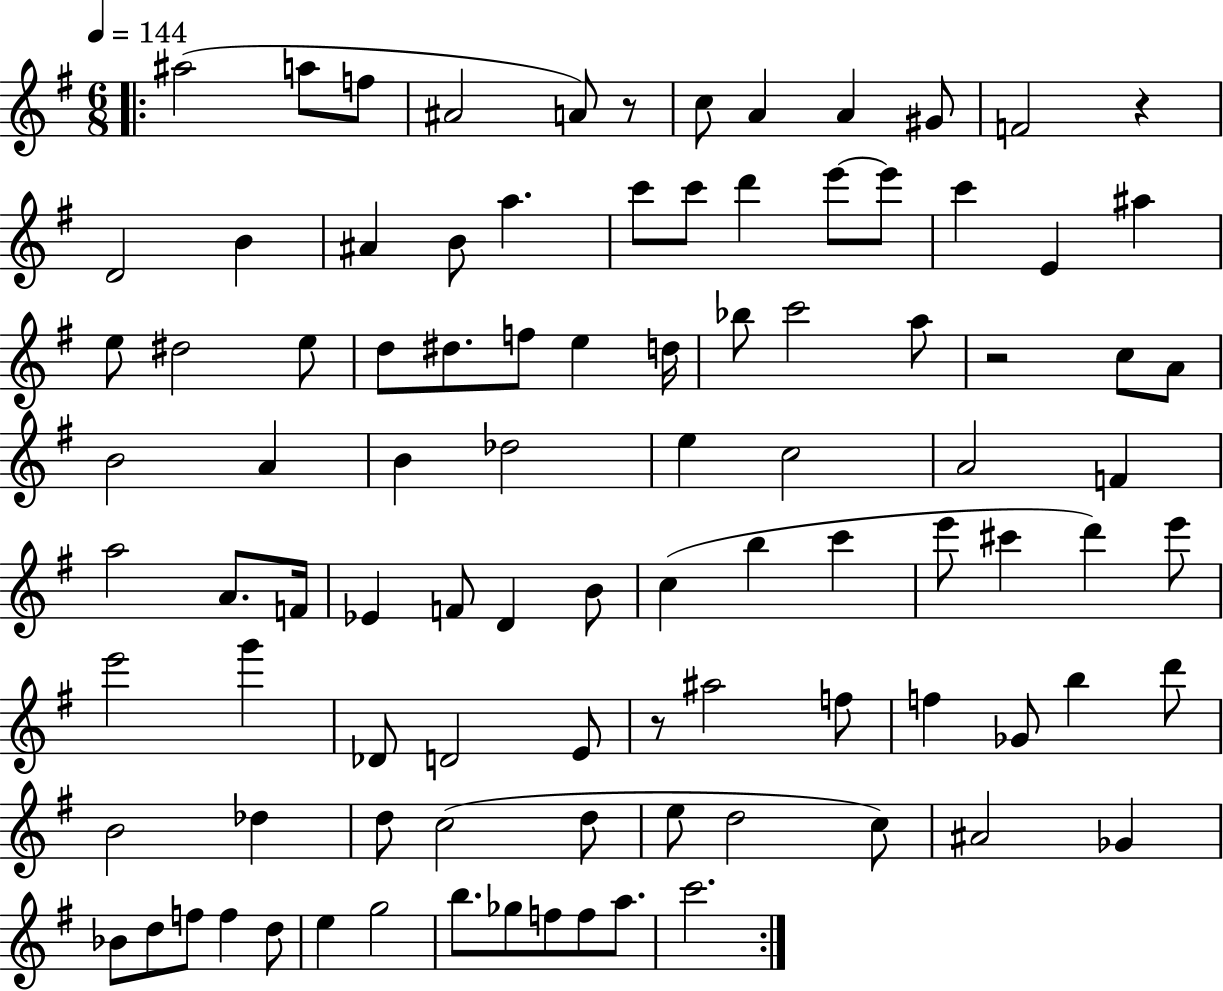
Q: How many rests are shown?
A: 4